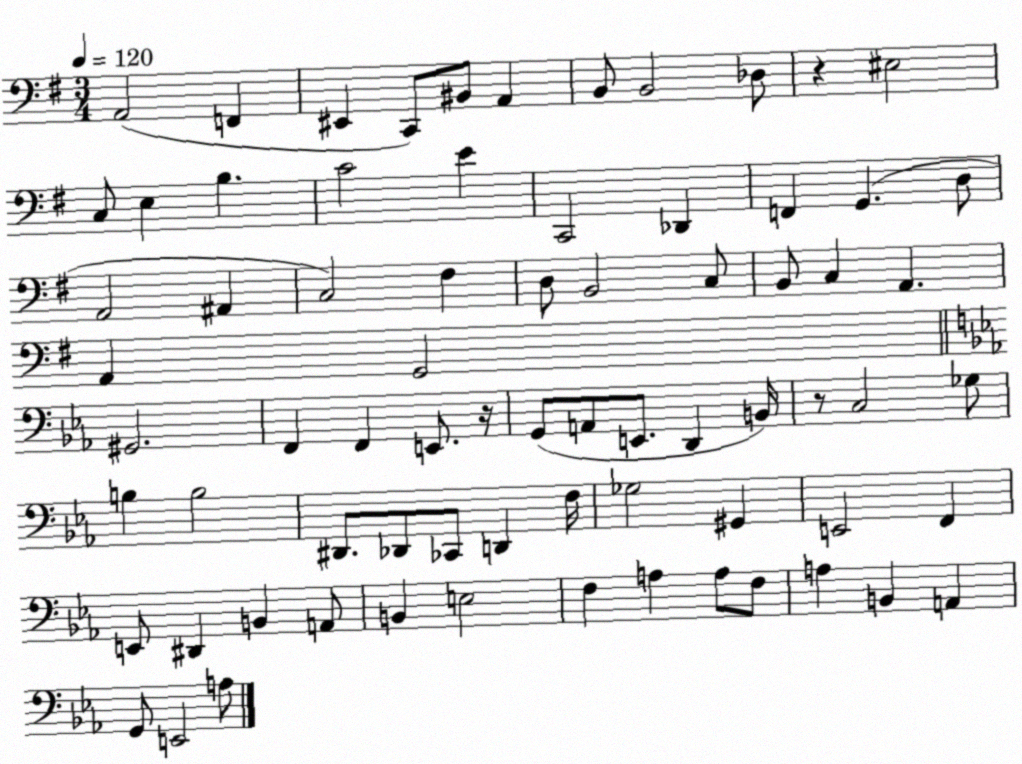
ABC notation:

X:1
T:
M:3/4
L:1/8
Q:1/4=120
K:G clef=bass
(A,,4 =F,,2 | ^E,,2 C,,) ^B,, A,,2 | B,, B,,4 _D, | z2 ^E,4 |
C, E,2 B,3 | C4 E2 | C,,4 _D,,2 | =F,,2 (G,,3 D, |
A,,4 ^A,,2 | C,4) F,2 | D, B,,4 C, | B,, C,2 A,,3 |
A,,2 G,,4 ||
K:Eb clef=bass
^G,,6 | F,,2 F,,2 =E,,3/2 z/2 | (G,, =A,, =E,,3/2 D,,2 =B,,/2) | z C,4 _G, |
=B,2 =B,4 | ^D,,3/2 _D,, _C,, =D,,2 F,/2 | _G,4 ^G,,2 | =E,,4 F,,2 |
=E,, ^D,,2 =B,,2 =A,, | =B,,2 =E,4 | F,2 =A,2 =A, F, | =A,2 =B,,2 =A,,2 |
G,, =E,,4 =A, |]